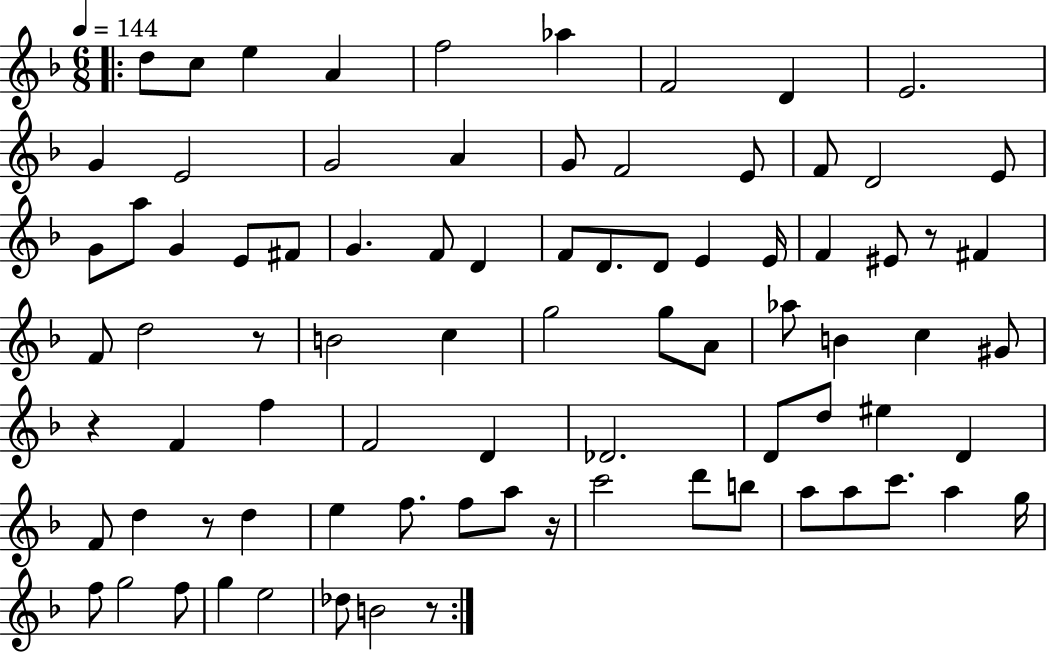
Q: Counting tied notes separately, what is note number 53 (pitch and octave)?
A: D5